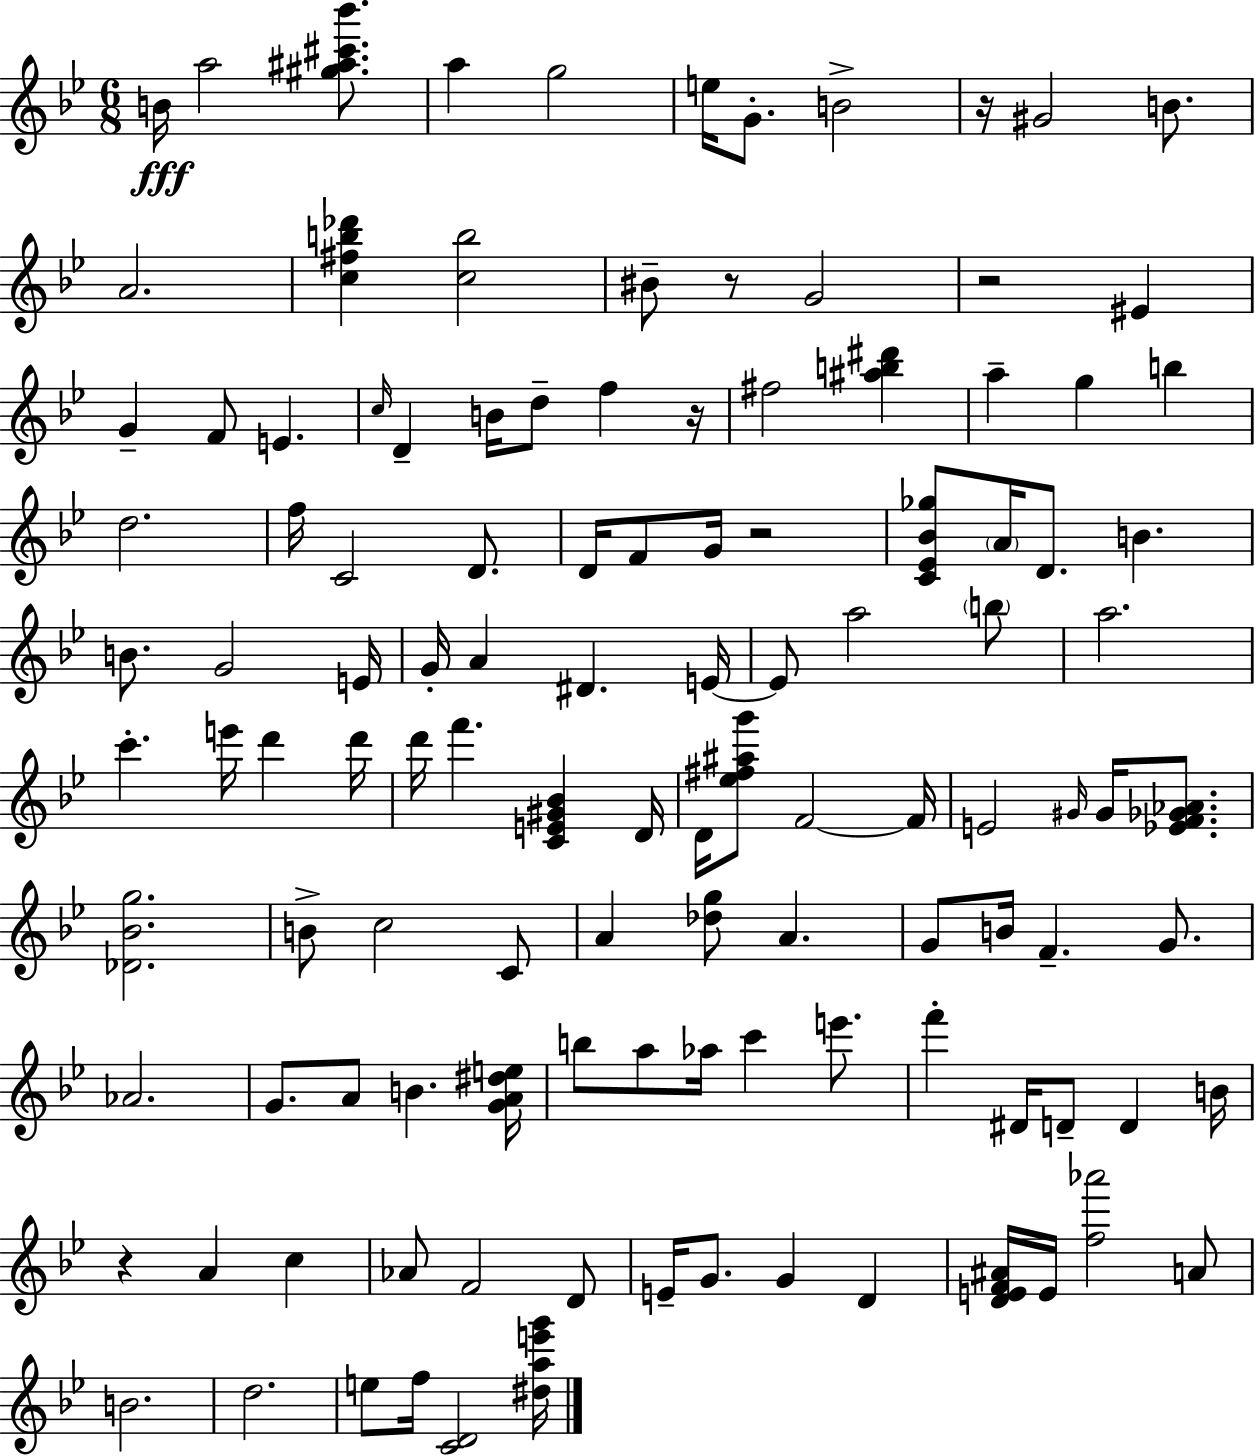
{
  \clef treble
  \numericTimeSignature
  \time 6/8
  \key bes \major
  b'16\fff a''2 <gis'' ais'' cis''' bes'''>8. | a''4 g''2 | e''16 g'8.-. b'2-> | r16 gis'2 b'8. | \break a'2. | <c'' fis'' b'' des'''>4 <c'' b''>2 | bis'8-- r8 g'2 | r2 eis'4 | \break g'4-- f'8 e'4. | \grace { c''16 } d'4-- b'16 d''8-- f''4 r16 | fis''2 <ais'' b'' dis'''>4 | a''4-- g''4 b''4 | \break d''2. | f''16 c'2 d'8. | d'16 f'8 g'16 r2 | <c' ees' bes' ges''>8 \parenthesize a'16 d'8. b'4. | \break b'8. g'2 e'16 | g'16-. a'4 dis'4. e'16~ | e'8 a''2 \parenthesize b''8 | a''2. | \break c'''4.-. e'''16 d'''4 d'''16 | d'''16 f'''4. <c' e' gis' bes'>4 d'16 | d'16 <ees'' fis'' ais'' g'''>8 f'2~ f'16 | e'2 \grace { gis'16 } gis'16 <ees' f' ges' aes'>8. | \break <des' bes' g''>2. | b'8-> c''2 c'8 | a'4 <des'' g''>8 a'4. | g'8 b'16 f'4.-- g'8. | \break aes'2. | g'8. a'8 b'4. <g' a' dis'' e''>16 | b''8 a''8 aes''16 c'''4 e'''8. | f'''4-. dis'16 d'8-- d'4 b'16 | \break r4 a'4 c''4 | aes'8 f'2 d'8 | e'16-- g'8. g'4 d'4 | <d' e' f' ais'>16 e'16 <f'' aes'''>2 a'8 | \break b'2. | d''2. | e''8 f''16 <c' d'>2 <dis'' a'' e''' g'''>16 | \bar "|."
}